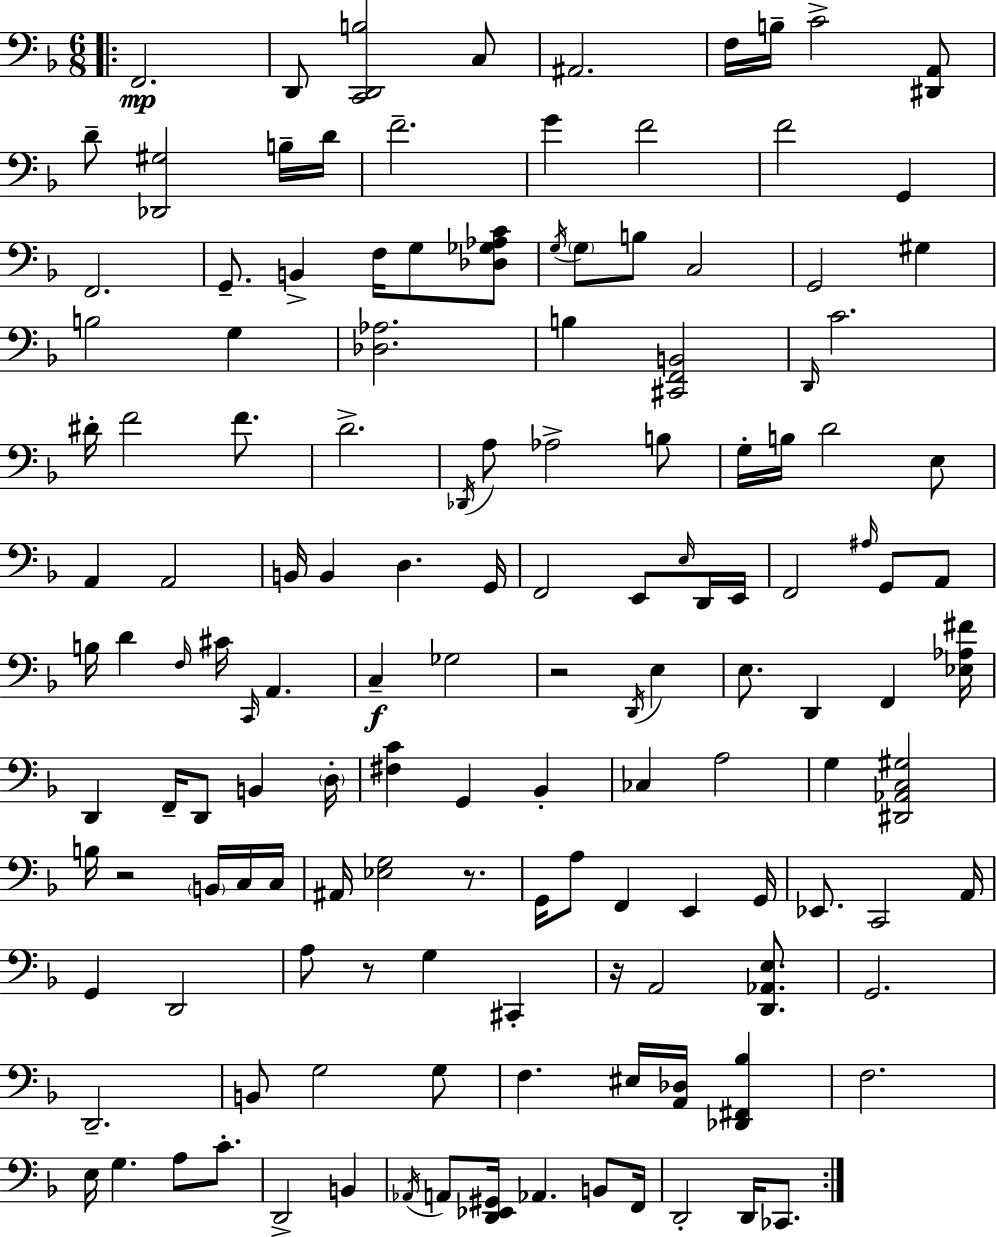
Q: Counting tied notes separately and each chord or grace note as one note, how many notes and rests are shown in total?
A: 141